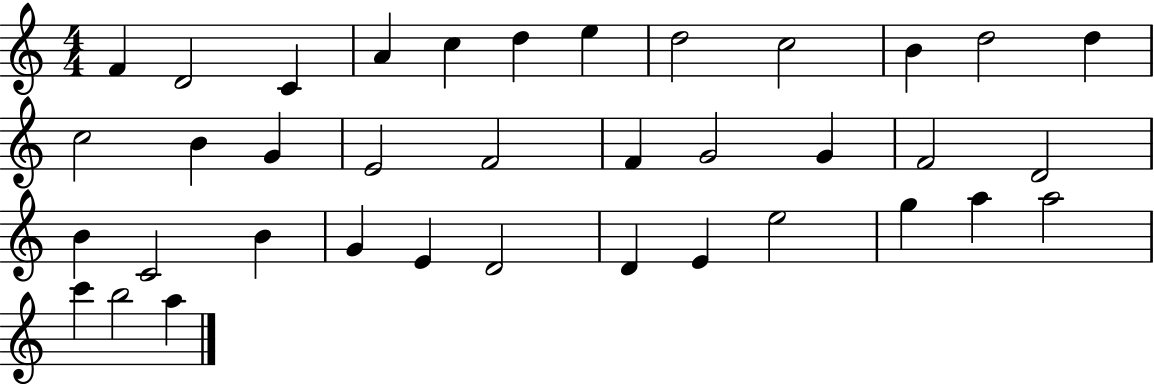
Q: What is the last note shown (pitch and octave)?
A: A5